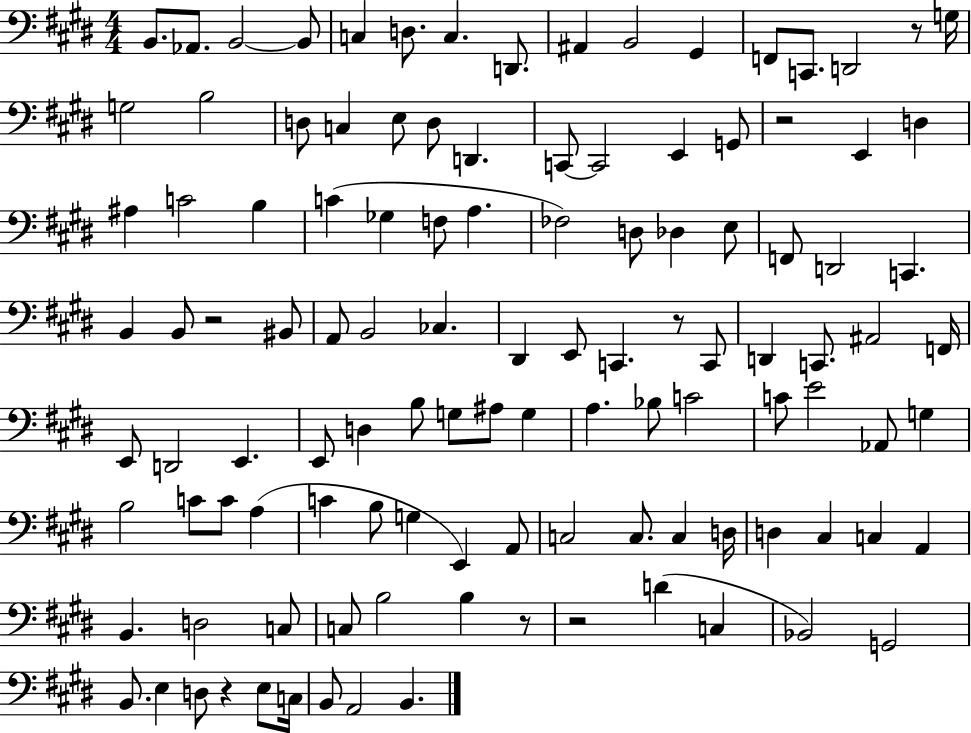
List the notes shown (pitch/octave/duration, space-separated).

B2/e. Ab2/e. B2/h B2/e C3/q D3/e. C3/q. D2/e. A#2/q B2/h G#2/q F2/e C2/e. D2/h R/e G3/s G3/h B3/h D3/e C3/q E3/e D3/e D2/q. C2/e C2/h E2/q G2/e R/h E2/q D3/q A#3/q C4/h B3/q C4/q Gb3/q F3/e A3/q. Fb3/h D3/e Db3/q E3/e F2/e D2/h C2/q. B2/q B2/e R/h B#2/e A2/e B2/h Cb3/q. D#2/q E2/e C2/q. R/e C2/e D2/q C2/e. A#2/h F2/s E2/e D2/h E2/q. E2/e D3/q B3/e G3/e A#3/e G3/q A3/q. Bb3/e C4/h C4/e E4/h Ab2/e G3/q B3/h C4/e C4/e A3/q C4/q B3/e G3/q E2/q A2/e C3/h C3/e. C3/q D3/s D3/q C#3/q C3/q A2/q B2/q. D3/h C3/e C3/e B3/h B3/q R/e R/h D4/q C3/q Bb2/h G2/h B2/e. E3/q D3/e R/q E3/e C3/s B2/e A2/h B2/q.